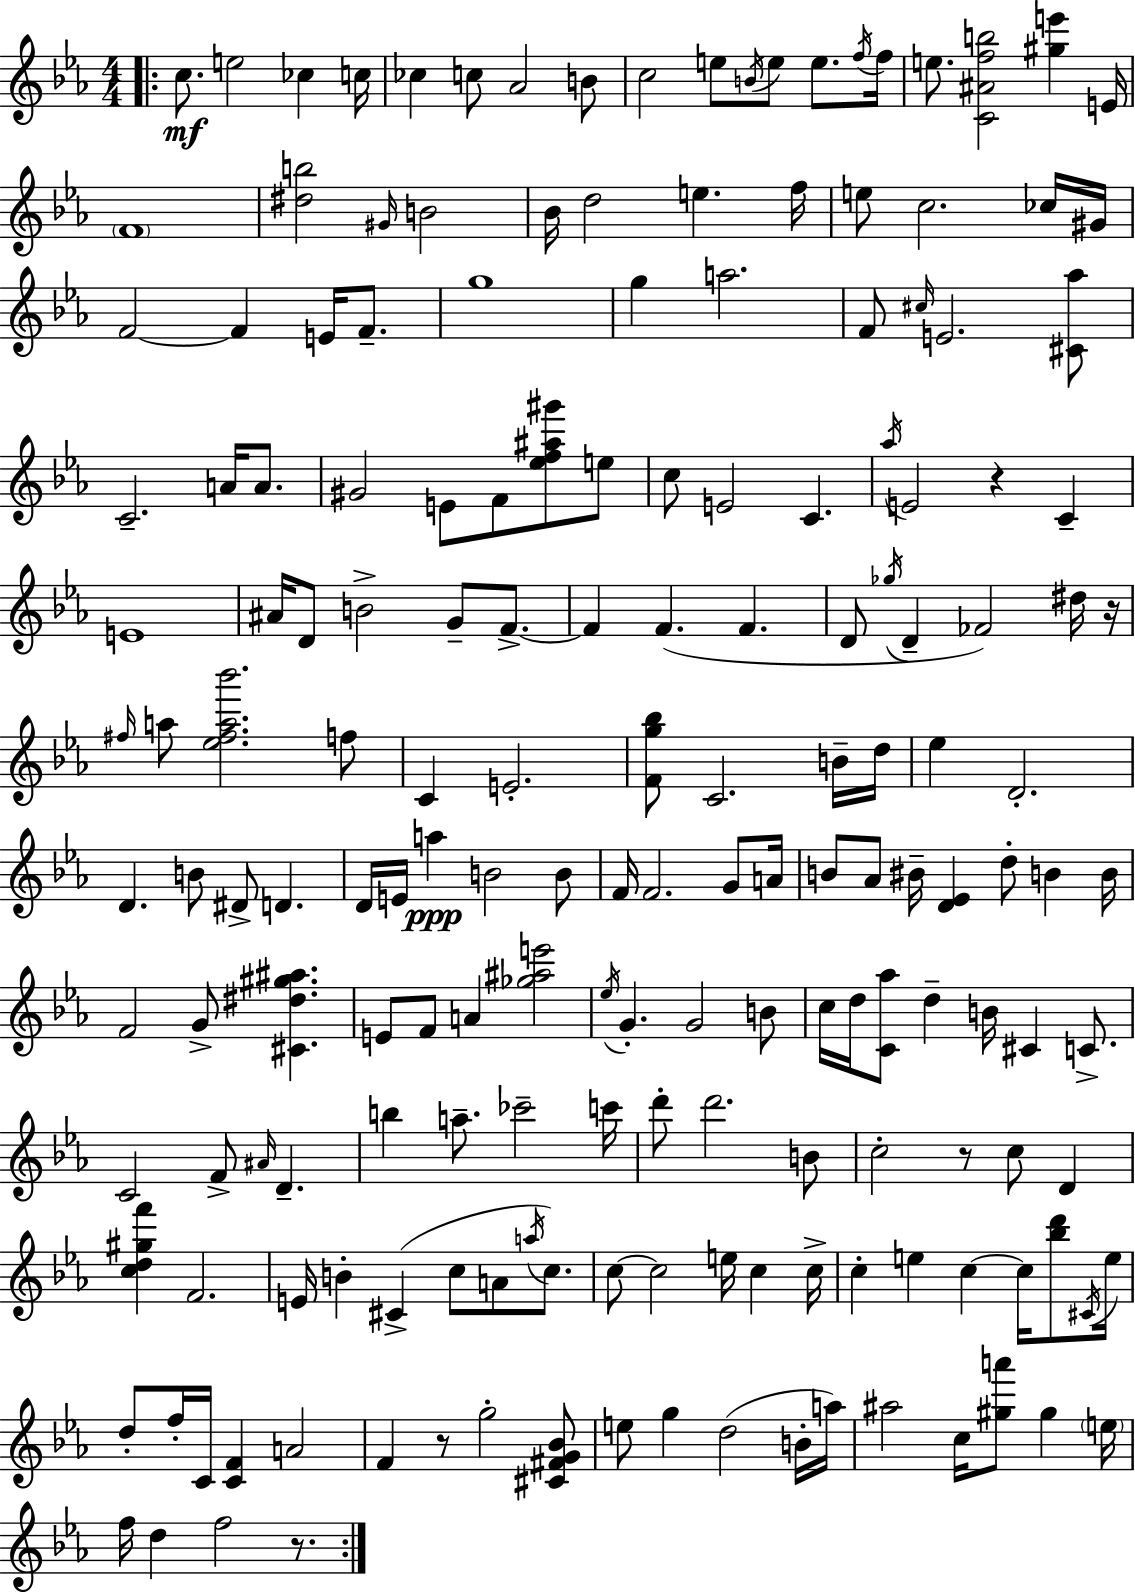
{
  \clef treble
  \numericTimeSignature
  \time 4/4
  \key c \minor
  \repeat volta 2 { \bar ".|:" c''8.\mf e''2 ces''4 c''16 | ces''4 c''8 aes'2 b'8 | c''2 e''8 \acciaccatura { b'16 } e''8 e''8. \acciaccatura { f''16 } f''16 | e''8. <c' ais' f'' b''>2 <gis'' e'''>4 e'16 | \break \parenthesize f'1 | <dis'' b''>2 \grace { gis'16 } b'2 | bes'16 d''2 e''4. f''16 | e''8 c''2. ces''16 gis'16 | \break f'2~ f'4 e'16 f'8.-- | g''1 | g''4 a''2. | f'8 \grace { cis''16 } e'2. <cis' aes''>8 | \break c'2.-- a'16 a'8. | gis'2 e'8 f'8 <ees'' f'' ais'' gis'''>8 e''8 | c''8 e'2 c'4. | \acciaccatura { aes''16 } e'2 r4 c'4-- | \break e'1 | ais'16 d'8 b'2-> g'8-- f'8.->~ | f'4 f'4.( f'4. | d'8 \acciaccatura { ges''16 } d'4-- fes'2) dis''16 r16 | \break \grace { fis''16 } a''8 <ees'' fis'' a'' bes'''>2. f''8 | c'4 e'2.-. | <f' g'' bes''>8 c'2. b'16-- d''16 | ees''4 d'2.-. | \break d'4. b'8 dis'8-> d'4. | d'16 e'16 a''4\ppp b'2 b'8 | f'16 f'2. g'8 a'16 | b'8 aes'8 bis'16-- <d' ees'>4 d''8-. b'4 b'16 | \break f'2 g'8-> <cis' dis'' gis'' ais''>4. | e'8 f'8 a'4 <ges'' ais'' e'''>2 | \acciaccatura { ees''16 } g'4.-. g'2 b'8 | c''16 d''16 <c' aes''>8 d''4-- b'16 cis'4 c'8.-> | \break c'2 f'8-> \grace { ais'16 } d'4.-- | b''4 a''8.-- ces'''2-- c'''16 | d'''8-. d'''2. b'8 | c''2-. r8 c''8 d'4 | \break <c'' d'' gis'' f'''>4 f'2. | e'16 b'4-. cis'4->( c''8 a'8 \acciaccatura { a''16 }) c''8. | c''8~ c''2 e''16 c''4 c''16-> | c''4-. e''4 c''4~ c''16 <bes'' d'''>8 \acciaccatura { cis'16 } e''16 | \break d''8-. f''16-. c'16 <c' f'>4 a'2 | f'4 r8 g''2-. <cis' fis' g' bes'>8 | e''8 g''4 d''2( b'16-. a''16) | ais''2 c''16 <gis'' a'''>8 gis''4 \parenthesize e''16 | \break f''16 d''4 f''2 r8. | }
}